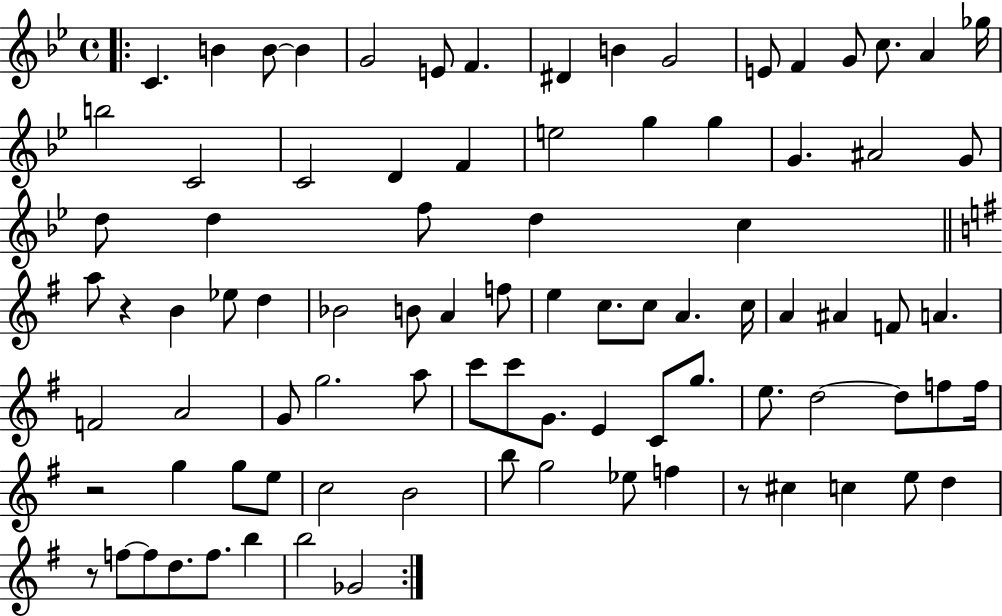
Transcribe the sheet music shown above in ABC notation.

X:1
T:
M:C
L:1/8
K:Bb
|: C3 =B2 =B- =B2 | G4 =E F3 | ^D2 =B2 G4 | =E F2 G c3/2 A2 _g/2 |
=b4 C4 | C4 D2 F2 | =e4 g2 g2 | G3 ^A4 G |
d d2 f d2 c2 ||
K:G
a z2 B2 _e d2 | _B4 =B A2 =f | e2 c3/2 c A3 c/2 | A2 ^A2 =F =A3 |
=F4 A4 | G g6 a | c' c' G3/2 E2 C g3/2 | e3/2 d4- d =f =f/2 |
z4 g2 g e | c4 B4 | b g4 _e =f2 | z ^c2 =c2 e d2 |
z =f- =f d3/2 =f3/2 b2 | b4 _G4 :|